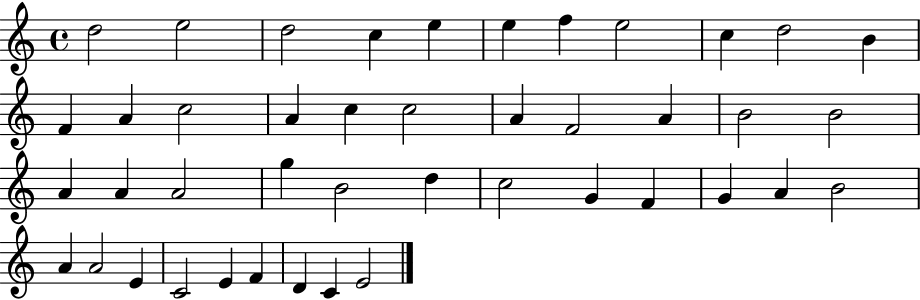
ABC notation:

X:1
T:
M:C
L:1/8
K:C
d4 e4 | d4 c2 e2 | e2 f2 e4 | c2 d4 B2 |
F2 A2 c4 | A2 c2 c4 | A2 F4 A2 | B4 B4 |
A2 A2 A4 | g2 B4 d2 | c4 G2 F2 | G2 A2 B4 |
A2 A4 E2 | C4 E2 F2 | D2 C2 E4 |]